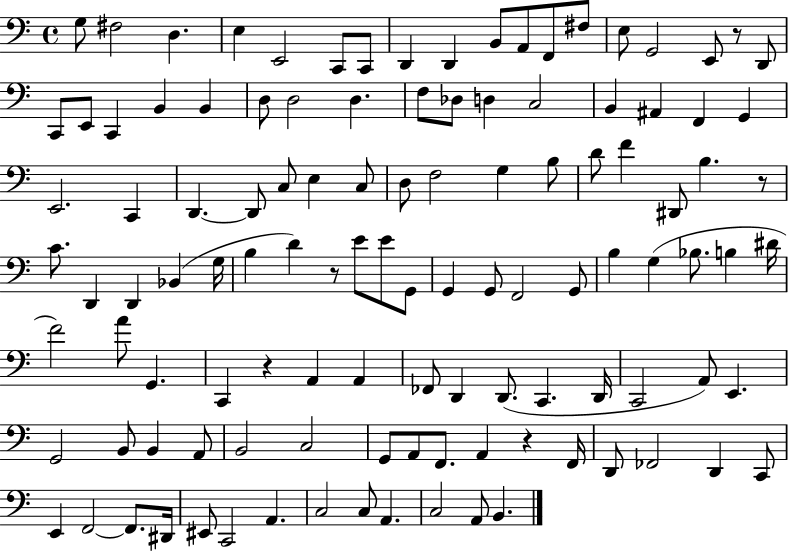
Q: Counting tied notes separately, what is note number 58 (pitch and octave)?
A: G2